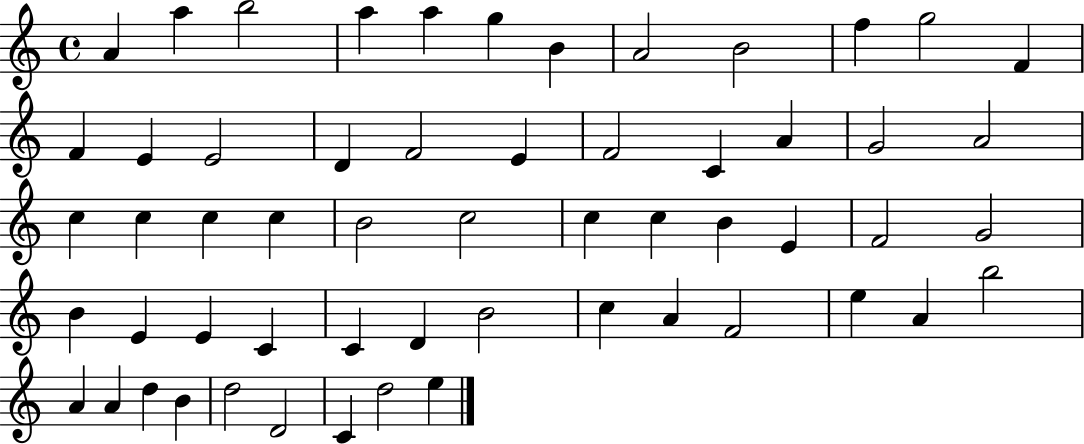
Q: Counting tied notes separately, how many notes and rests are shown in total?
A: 57